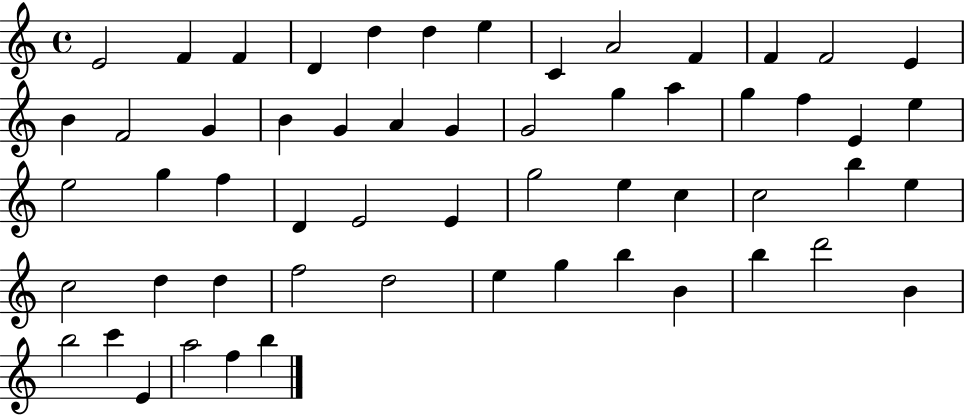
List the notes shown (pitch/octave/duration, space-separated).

E4/h F4/q F4/q D4/q D5/q D5/q E5/q C4/q A4/h F4/q F4/q F4/h E4/q B4/q F4/h G4/q B4/q G4/q A4/q G4/q G4/h G5/q A5/q G5/q F5/q E4/q E5/q E5/h G5/q F5/q D4/q E4/h E4/q G5/h E5/q C5/q C5/h B5/q E5/q C5/h D5/q D5/q F5/h D5/h E5/q G5/q B5/q B4/q B5/q D6/h B4/q B5/h C6/q E4/q A5/h F5/q B5/q